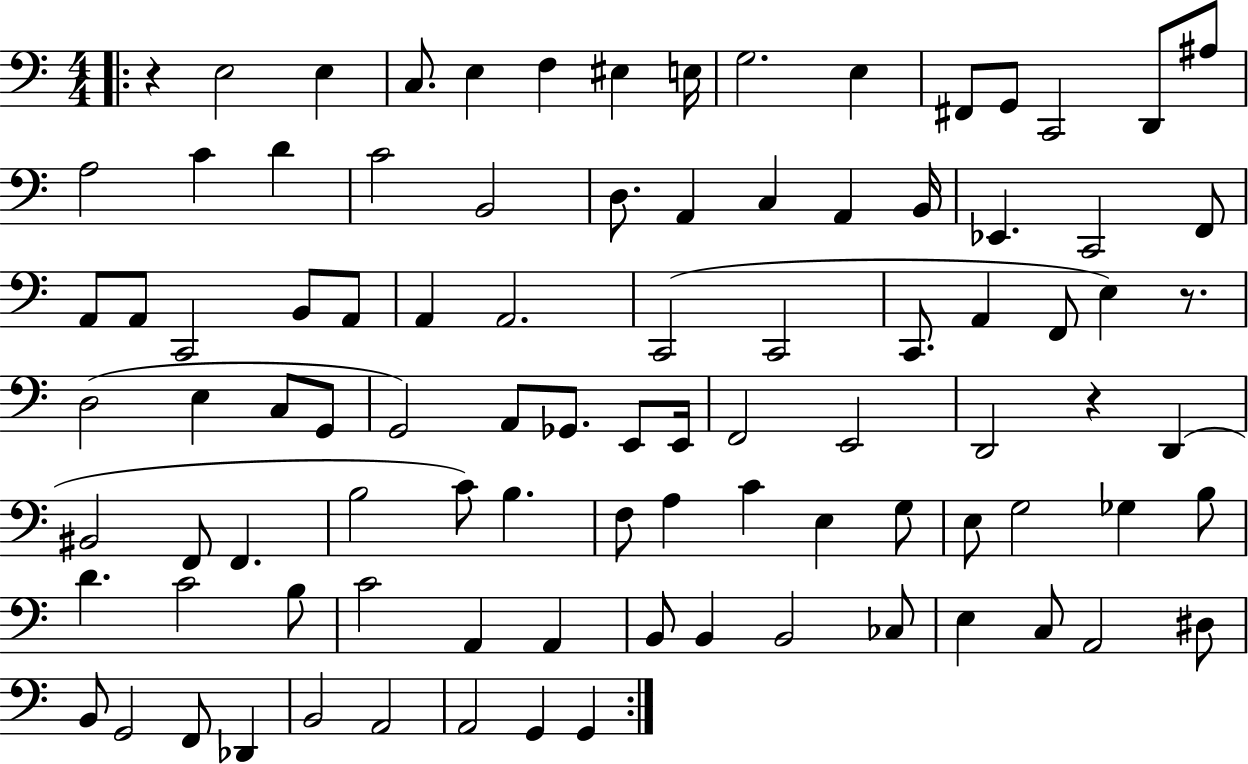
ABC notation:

X:1
T:
M:4/4
L:1/8
K:C clef=bass
|: z2 E,4 E,2 | C,3/2 E,2 F,2 ^E,2 =E,/2 | G,6 E,2 | ^F,, G,, C,,4 D,, ^A, |
A,4 C2 D2 | C4 B,,4 | D,3/2 A,,2 C,2 A,,2 B,,/2 | _E,,3 C,,4 F,, |
A,, A,, C,,4 B,, A,, | A,,2 A,,6 | (C,,4 C,,4 | C,,3/2 A,,2 F,, E,2) z3/2 |
(D,4 E,2 C, G,, | G,,4) A,, _G,,3/2 E,, E,,/2 | F,,4 E,,4 | D,,4 z2 (D,,2 |
^B,,4 F,, F,,3 | B,4 C) B,3 | F, A,2 C2 E,2 G, | E, G,4 _G,2 B, |
D3 C4 B, | C4 A,,2 A,,2 | B,, B,,2 B,,4 _C, | E,2 C, A,,4 ^D, |
B,, G,,4 F,, _D,,2 | B,,4 A,,4 | A,,4 G,,2 G,,2 :|